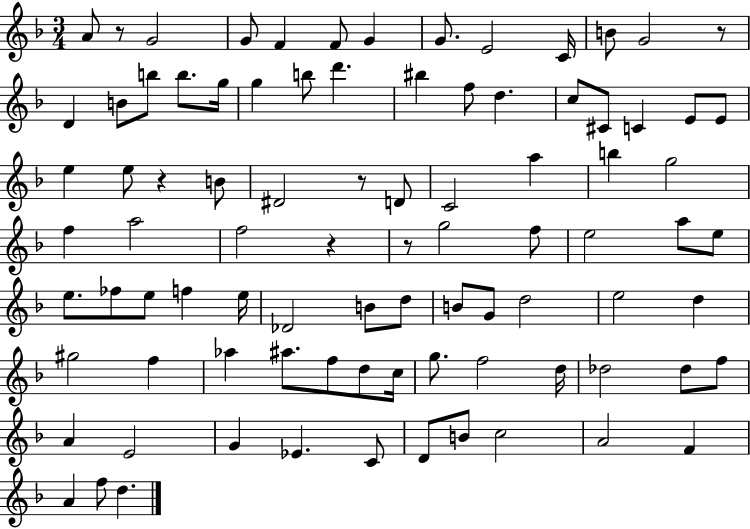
{
  \clef treble
  \numericTimeSignature
  \time 3/4
  \key f \major
  a'8 r8 g'2 | g'8 f'4 f'8 g'4 | g'8. e'2 c'16 | b'8 g'2 r8 | \break d'4 b'8 b''8 b''8. g''16 | g''4 b''8 d'''4. | bis''4 f''8 d''4. | c''8 cis'8 c'4 e'8 e'8 | \break e''4 e''8 r4 b'8 | dis'2 r8 d'8 | c'2 a''4 | b''4 g''2 | \break f''4 a''2 | f''2 r4 | r8 g''2 f''8 | e''2 a''8 e''8 | \break e''8. fes''8 e''8 f''4 e''16 | des'2 b'8 d''8 | b'8 g'8 d''2 | e''2 d''4 | \break gis''2 f''4 | aes''4 ais''8. f''8 d''8 c''16 | g''8. f''2 d''16 | des''2 des''8 f''8 | \break a'4 e'2 | g'4 ees'4. c'8 | d'8 b'8 c''2 | a'2 f'4 | \break a'4 f''8 d''4. | \bar "|."
}